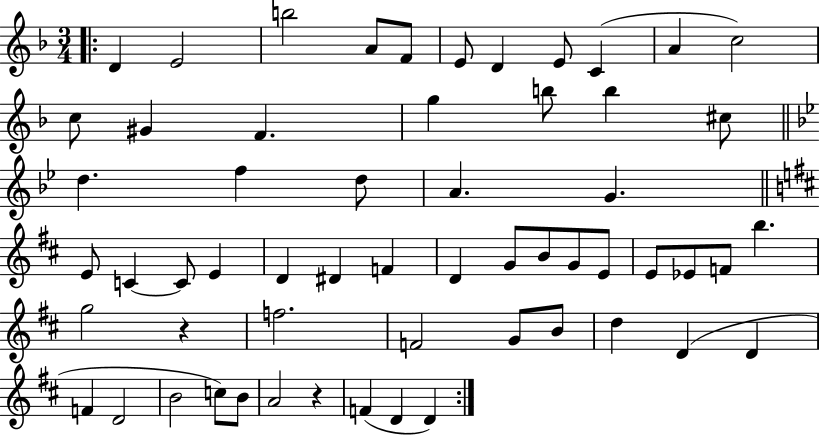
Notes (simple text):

D4/q E4/h B5/h A4/e F4/e E4/e D4/q E4/e C4/q A4/q C5/h C5/e G#4/q F4/q. G5/q B5/e B5/q C#5/e D5/q. F5/q D5/e A4/q. G4/q. E4/e C4/q C4/e E4/q D4/q D#4/q F4/q D4/q G4/e B4/e G4/e E4/e E4/e Eb4/e F4/e B5/q. G5/h R/q F5/h. F4/h G4/e B4/e D5/q D4/q D4/q F4/q D4/h B4/h C5/e B4/e A4/h R/q F4/q D4/q D4/q